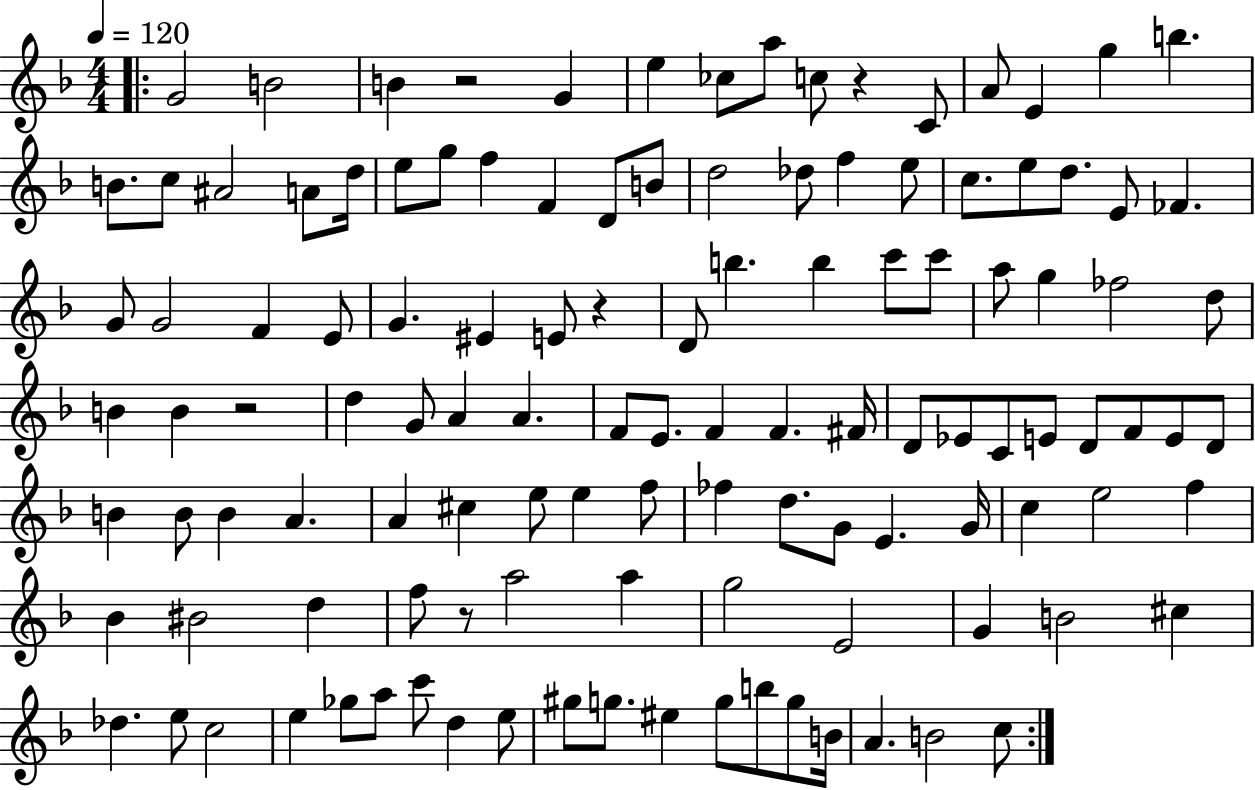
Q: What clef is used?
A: treble